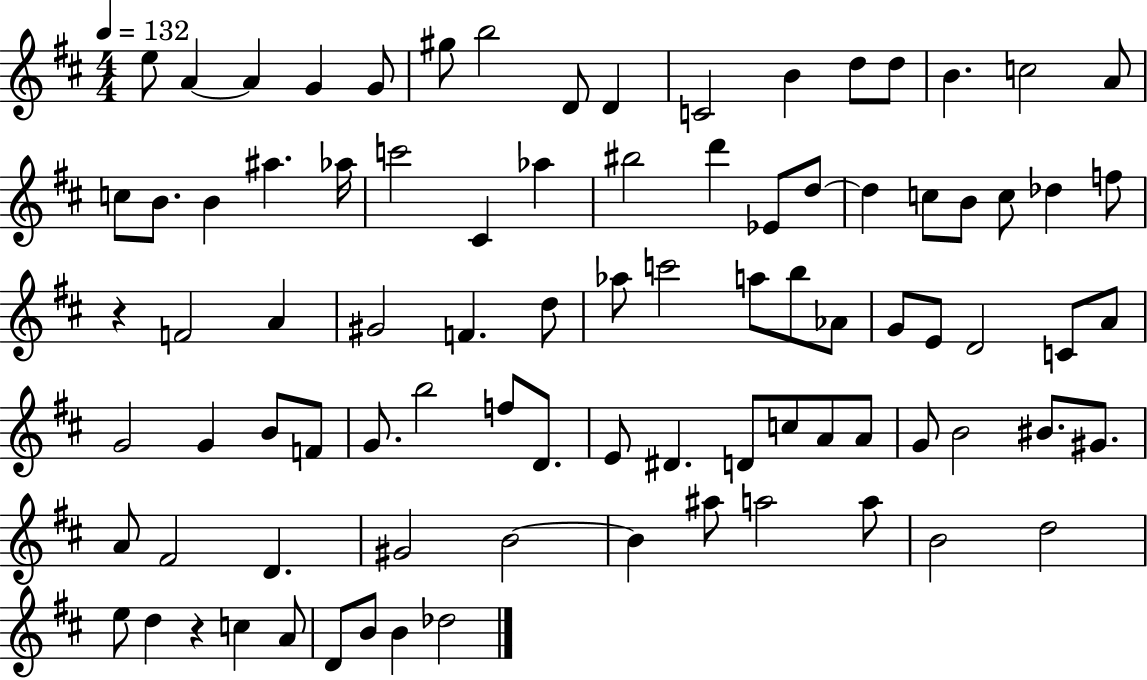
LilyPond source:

{
  \clef treble
  \numericTimeSignature
  \time 4/4
  \key d \major
  \tempo 4 = 132
  e''8 a'4~ a'4 g'4 g'8 | gis''8 b''2 d'8 d'4 | c'2 b'4 d''8 d''8 | b'4. c''2 a'8 | \break c''8 b'8. b'4 ais''4. aes''16 | c'''2 cis'4 aes''4 | bis''2 d'''4 ees'8 d''8~ | d''4 c''8 b'8 c''8 des''4 f''8 | \break r4 f'2 a'4 | gis'2 f'4. d''8 | aes''8 c'''2 a''8 b''8 aes'8 | g'8 e'8 d'2 c'8 a'8 | \break g'2 g'4 b'8 f'8 | g'8. b''2 f''8 d'8. | e'8 dis'4. d'8 c''8 a'8 a'8 | g'8 b'2 bis'8. gis'8. | \break a'8 fis'2 d'4. | gis'2 b'2~ | b'4 ais''8 a''2 a''8 | b'2 d''2 | \break e''8 d''4 r4 c''4 a'8 | d'8 b'8 b'4 des''2 | \bar "|."
}